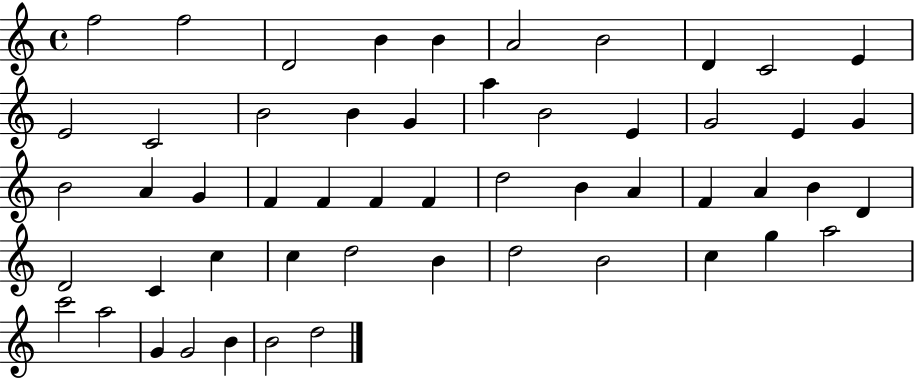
F5/h F5/h D4/h B4/q B4/q A4/h B4/h D4/q C4/h E4/q E4/h C4/h B4/h B4/q G4/q A5/q B4/h E4/q G4/h E4/q G4/q B4/h A4/q G4/q F4/q F4/q F4/q F4/q D5/h B4/q A4/q F4/q A4/q B4/q D4/q D4/h C4/q C5/q C5/q D5/h B4/q D5/h B4/h C5/q G5/q A5/h C6/h A5/h G4/q G4/h B4/q B4/h D5/h